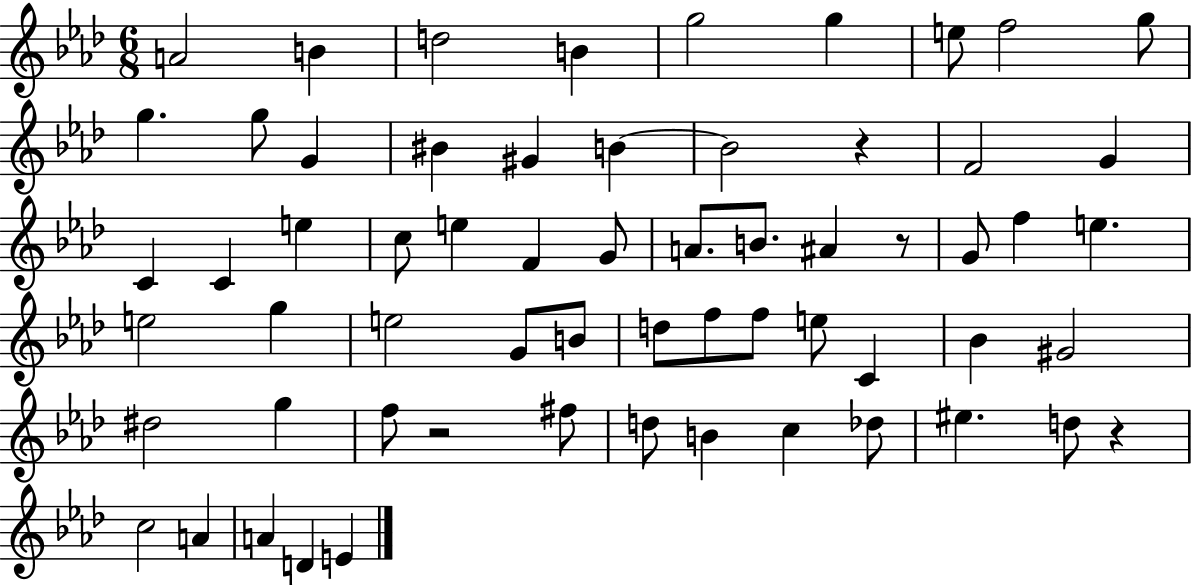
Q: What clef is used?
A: treble